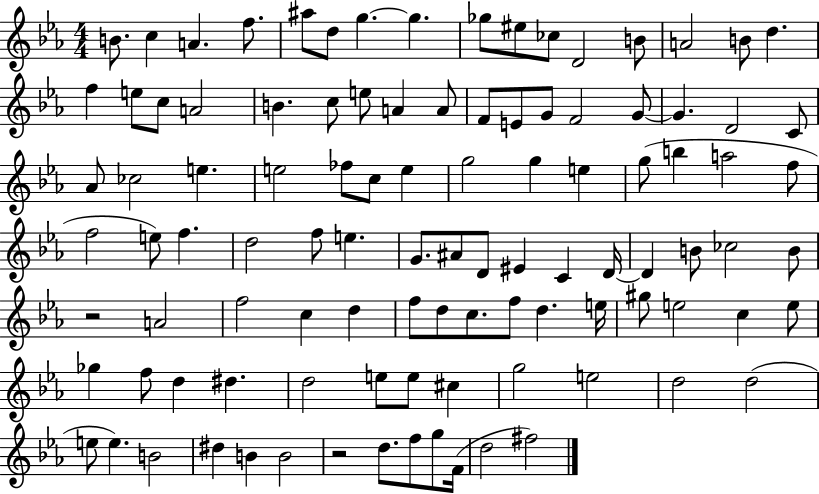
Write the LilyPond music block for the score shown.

{
  \clef treble
  \numericTimeSignature
  \time 4/4
  \key ees \major
  b'8. c''4 a'4. f''8. | ais''8 d''8 g''4.~ g''4. | ges''8 eis''8 ces''8 d'2 b'8 | a'2 b'8 d''4. | \break f''4 e''8 c''8 a'2 | b'4. c''8 e''8 a'4 a'8 | f'8 e'8 g'8 f'2 g'8~ | g'4. d'2 c'8 | \break aes'8 ces''2 e''4. | e''2 fes''8 c''8 e''4 | g''2 g''4 e''4 | g''8( b''4 a''2 f''8 | \break f''2 e''8) f''4. | d''2 f''8 e''4. | g'8. ais'8 d'8 eis'4 c'4 d'16~ | d'4 b'8 ces''2 b'8 | \break r2 a'2 | f''2 c''4 d''4 | f''8 d''8 c''8. f''8 d''4. e''16 | gis''8 e''2 c''4 e''8 | \break ges''4 f''8 d''4 dis''4. | d''2 e''8 e''8 cis''4 | g''2 e''2 | d''2 d''2( | \break e''8 e''4.) b'2 | dis''4 b'4 b'2 | r2 d''8. f''8 g''8 f'16( | d''2 fis''2) | \break \bar "|."
}